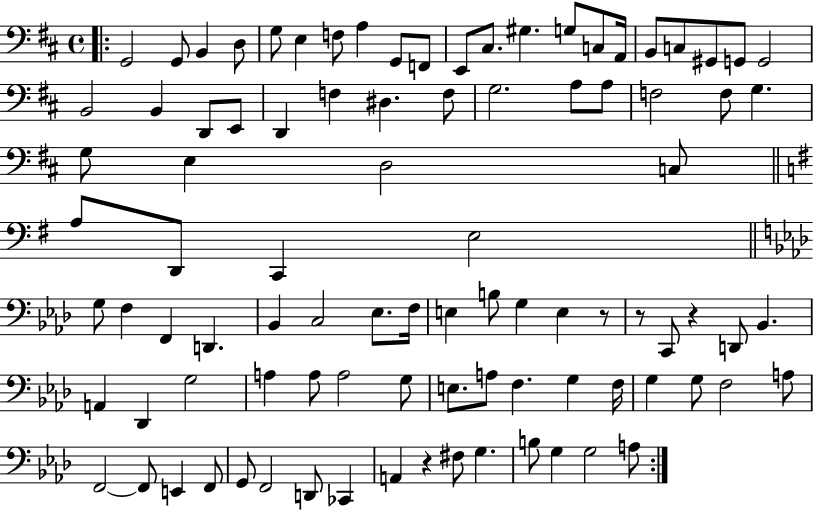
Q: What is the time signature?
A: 4/4